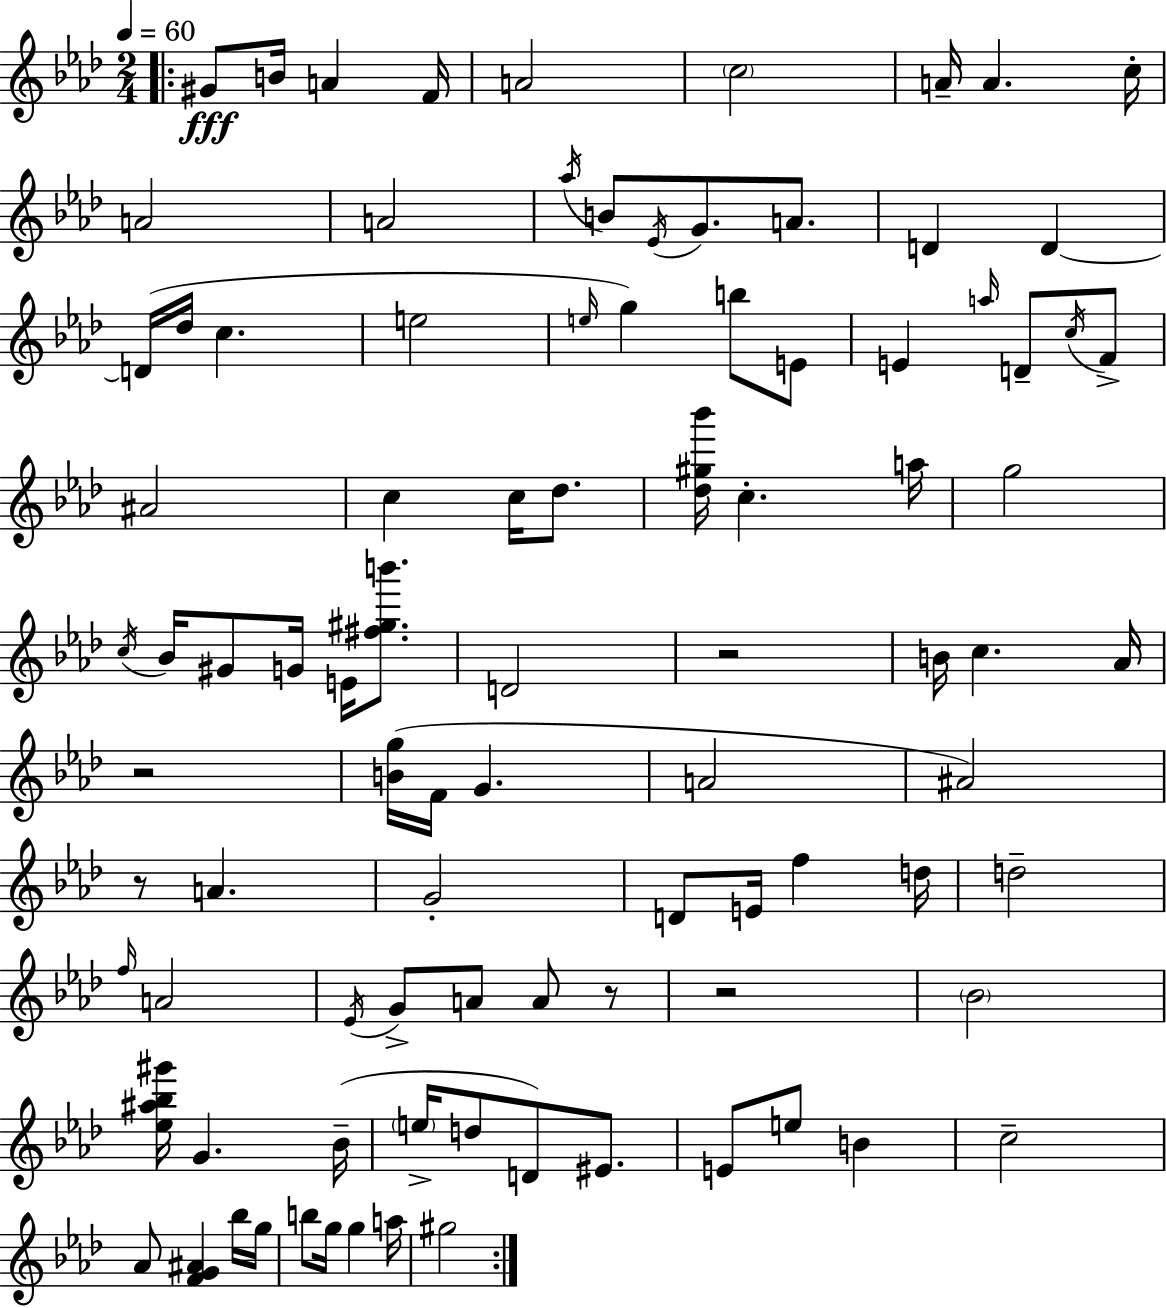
X:1
T:
M:2/4
L:1/8
Q:1/4=60
K:Ab
|: !fff!^G =B/2 =A2 F/2 | =A4 | c4 | !tenuto!=A/2 =A3 .c/2 |
=A4 | =A4 | {/a/2} =B {/E/2} G3/2 =A3/2 | =D2 =D2- |
(=D/2 _d/2 c3 | =e4 | {=e/2} g2) =b =E | =E2 {=a/2} !tenuto!=D {/c/2} !accent!F |
^A4 | c2 c/2 d3/2 | [d^gb']/2 .c3 =a/2 | g4 |
{/c/2} B/2 ^G =G/2 =E/2 [^f^g=b']3/2 | =D4 | z4 | =B/2 c3 A/2 |
z4 | ([=Bg]/2 F/2 G3 | =A4 | ^A4) |
z =A3 | .G4 | =D =E/2 f2 =d/2 | !tenuto!=d4 |
{f/2} =A4 | {/E/2} !accent!G =A =A z | z4 | B4 |
[e^ab^g']/2 =G3 (!tenuto!B/2 | !accent!=e/2 =d =D) ^E3/2 | =E =e =B2 | !tenuto!c4 |
A [FG^A]2 b/2 g/2 | =b g/2 g2 =a/2 | ^g4 :|